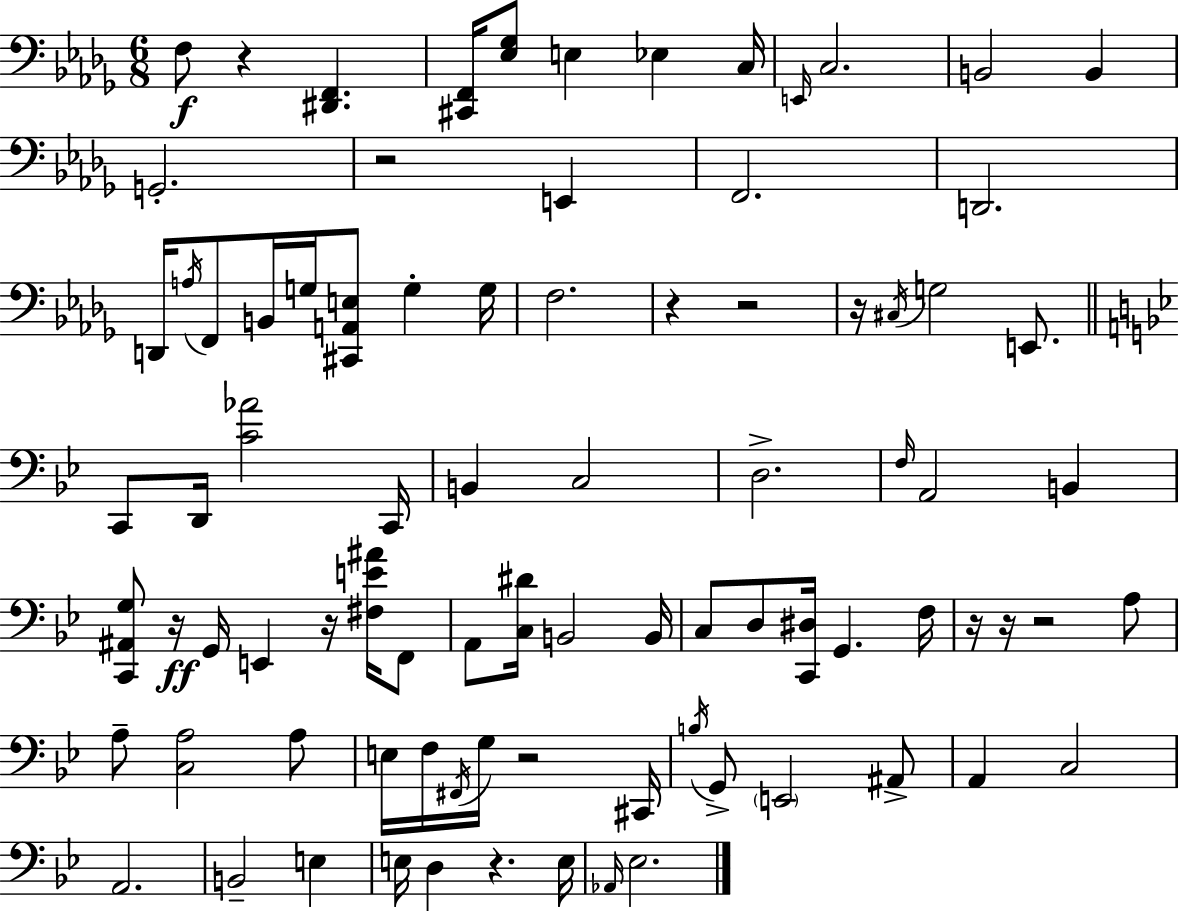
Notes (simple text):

F3/e R/q [D#2,F2]/q. [C#2,F2]/s [Eb3,Gb3]/e E3/q Eb3/q C3/s {E2/s} C3/h. B2/h B2/q G2/h. R/h E2/q F2/h. D2/h. D2/s {A3/s} F2/e B2/s G3/s [C#2,A2,E3]/e G3/q G3/s F3/h. R/q R/h R/s {C#3/s} G3/h E2/e. C2/e D2/s [C4,Ab4]/h C2/s B2/q C3/h D3/h. {F3/s} A2/h B2/q [C2,A#2,G3]/e R/s G2/s E2/q R/s [F#3,E4,A#4]/s F2/e A2/e [C3,D#4]/s B2/h B2/s C3/e D3/e [C2,D#3]/s G2/q. F3/s R/s R/s R/h A3/e A3/e [C3,A3]/h A3/e E3/s F3/s {F#2/s} G3/s R/h C#2/s {B3/s} G2/e E2/h A#2/e A2/q C3/h A2/h. B2/h E3/q E3/s D3/q R/q. E3/s {Ab2/s} Eb3/h.